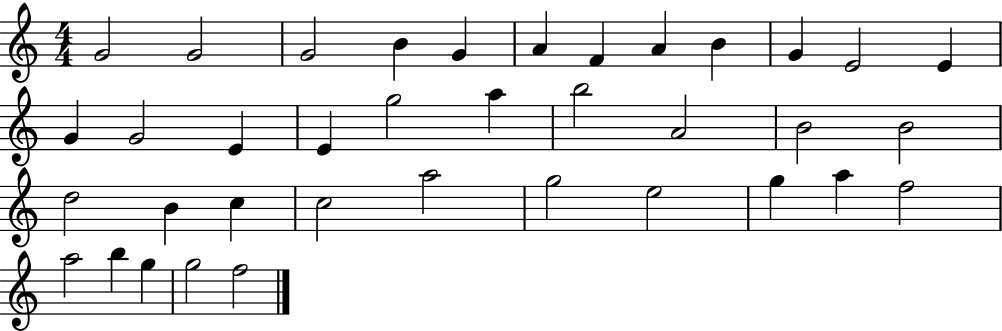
X:1
T:
M:4/4
L:1/8
K:C
G4 G4 | G4 B2 G2 | A2 F2 A2 B2 | G2 E4 E2 |
G2 G4 E2 | E2 g4 a2 | b4 A4 | B4 B4 |
d4 B2 c2 | c4 a4 | g4 e4 | g2 a2 f4 |
a4 b2 g2 | g4 f4 |]